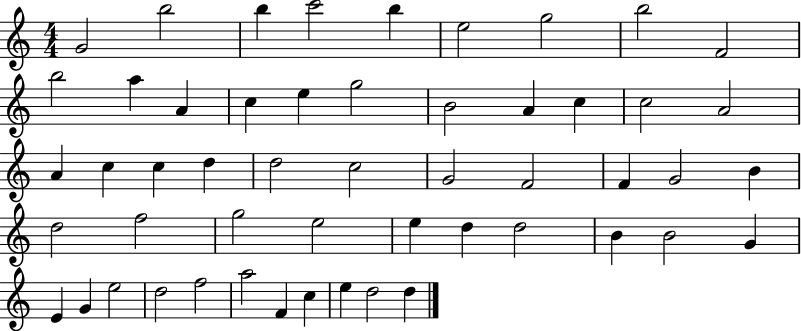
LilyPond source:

{
  \clef treble
  \numericTimeSignature
  \time 4/4
  \key c \major
  g'2 b''2 | b''4 c'''2 b''4 | e''2 g''2 | b''2 f'2 | \break b''2 a''4 a'4 | c''4 e''4 g''2 | b'2 a'4 c''4 | c''2 a'2 | \break a'4 c''4 c''4 d''4 | d''2 c''2 | g'2 f'2 | f'4 g'2 b'4 | \break d''2 f''2 | g''2 e''2 | e''4 d''4 d''2 | b'4 b'2 g'4 | \break e'4 g'4 e''2 | d''2 f''2 | a''2 f'4 c''4 | e''4 d''2 d''4 | \break \bar "|."
}